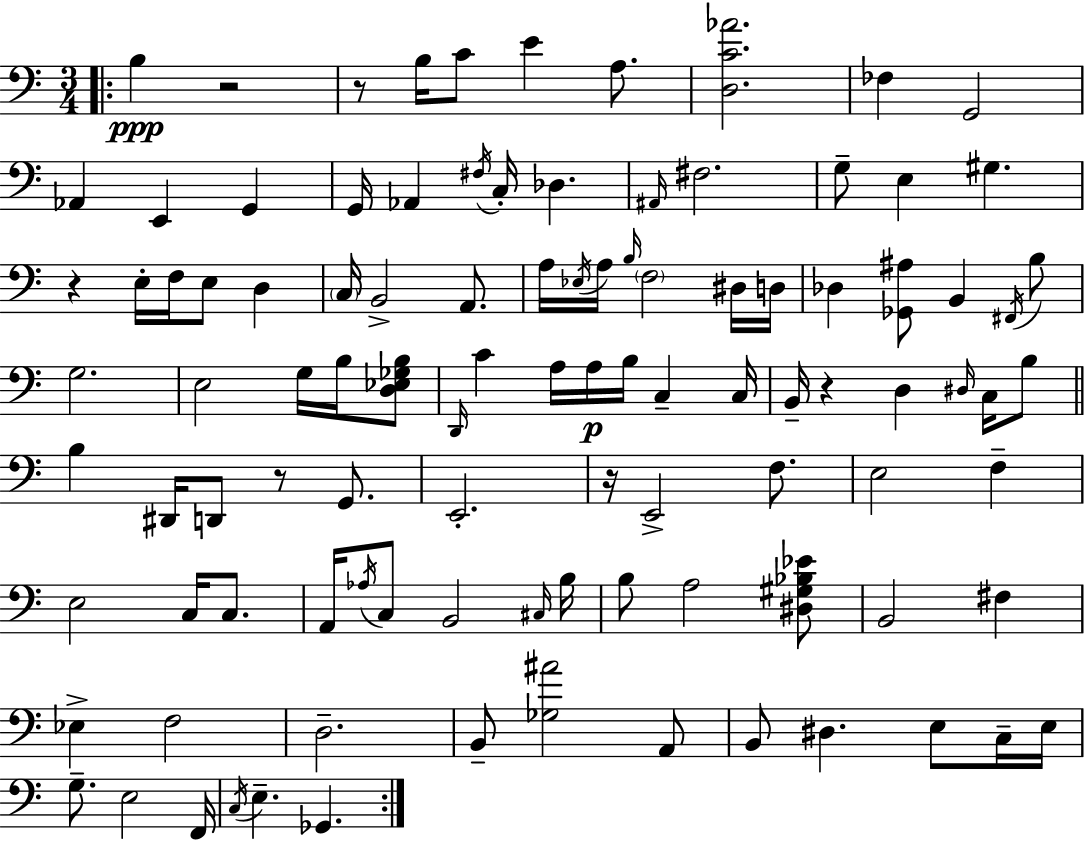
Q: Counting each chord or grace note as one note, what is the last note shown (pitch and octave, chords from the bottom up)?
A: Gb2